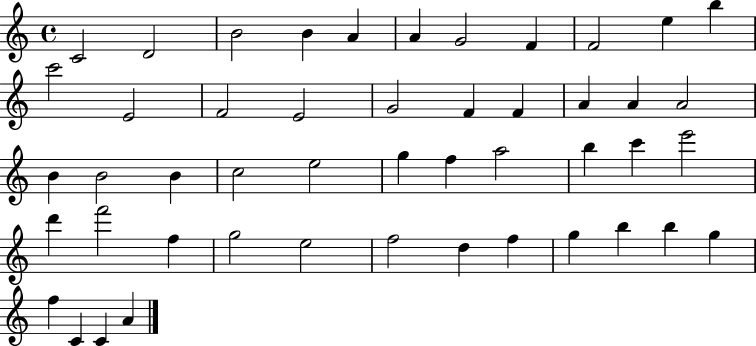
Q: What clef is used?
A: treble